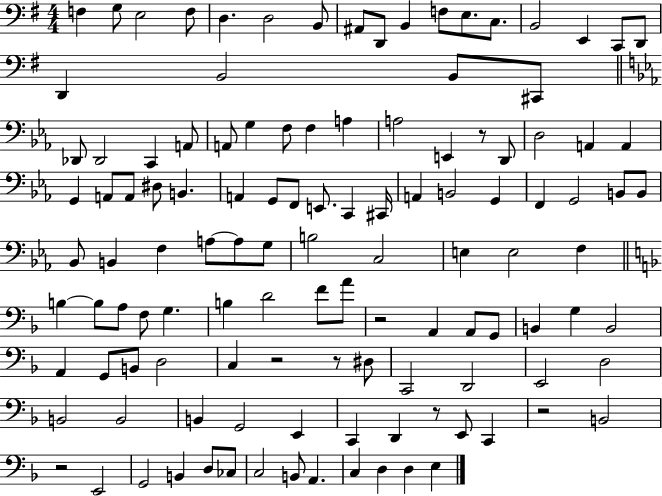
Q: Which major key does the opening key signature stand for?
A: G major